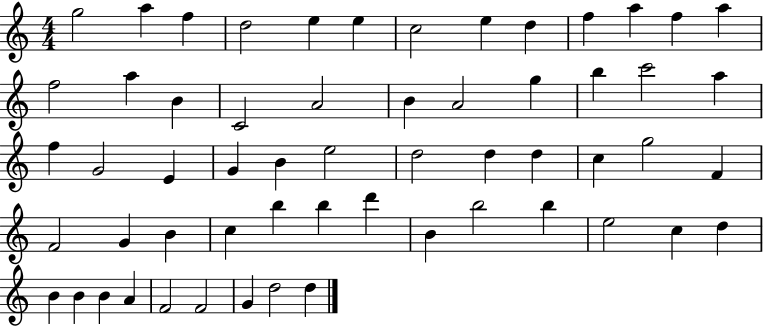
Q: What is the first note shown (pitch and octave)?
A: G5